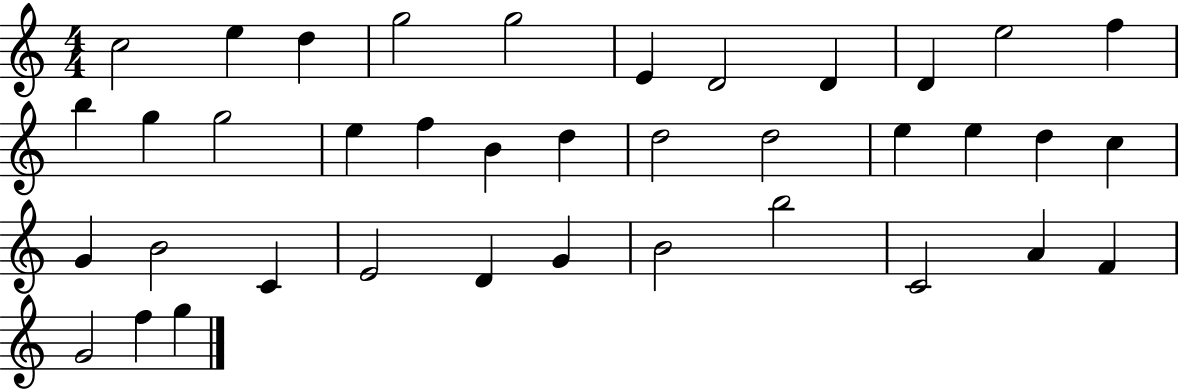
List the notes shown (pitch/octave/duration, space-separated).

C5/h E5/q D5/q G5/h G5/h E4/q D4/h D4/q D4/q E5/h F5/q B5/q G5/q G5/h E5/q F5/q B4/q D5/q D5/h D5/h E5/q E5/q D5/q C5/q G4/q B4/h C4/q E4/h D4/q G4/q B4/h B5/h C4/h A4/q F4/q G4/h F5/q G5/q